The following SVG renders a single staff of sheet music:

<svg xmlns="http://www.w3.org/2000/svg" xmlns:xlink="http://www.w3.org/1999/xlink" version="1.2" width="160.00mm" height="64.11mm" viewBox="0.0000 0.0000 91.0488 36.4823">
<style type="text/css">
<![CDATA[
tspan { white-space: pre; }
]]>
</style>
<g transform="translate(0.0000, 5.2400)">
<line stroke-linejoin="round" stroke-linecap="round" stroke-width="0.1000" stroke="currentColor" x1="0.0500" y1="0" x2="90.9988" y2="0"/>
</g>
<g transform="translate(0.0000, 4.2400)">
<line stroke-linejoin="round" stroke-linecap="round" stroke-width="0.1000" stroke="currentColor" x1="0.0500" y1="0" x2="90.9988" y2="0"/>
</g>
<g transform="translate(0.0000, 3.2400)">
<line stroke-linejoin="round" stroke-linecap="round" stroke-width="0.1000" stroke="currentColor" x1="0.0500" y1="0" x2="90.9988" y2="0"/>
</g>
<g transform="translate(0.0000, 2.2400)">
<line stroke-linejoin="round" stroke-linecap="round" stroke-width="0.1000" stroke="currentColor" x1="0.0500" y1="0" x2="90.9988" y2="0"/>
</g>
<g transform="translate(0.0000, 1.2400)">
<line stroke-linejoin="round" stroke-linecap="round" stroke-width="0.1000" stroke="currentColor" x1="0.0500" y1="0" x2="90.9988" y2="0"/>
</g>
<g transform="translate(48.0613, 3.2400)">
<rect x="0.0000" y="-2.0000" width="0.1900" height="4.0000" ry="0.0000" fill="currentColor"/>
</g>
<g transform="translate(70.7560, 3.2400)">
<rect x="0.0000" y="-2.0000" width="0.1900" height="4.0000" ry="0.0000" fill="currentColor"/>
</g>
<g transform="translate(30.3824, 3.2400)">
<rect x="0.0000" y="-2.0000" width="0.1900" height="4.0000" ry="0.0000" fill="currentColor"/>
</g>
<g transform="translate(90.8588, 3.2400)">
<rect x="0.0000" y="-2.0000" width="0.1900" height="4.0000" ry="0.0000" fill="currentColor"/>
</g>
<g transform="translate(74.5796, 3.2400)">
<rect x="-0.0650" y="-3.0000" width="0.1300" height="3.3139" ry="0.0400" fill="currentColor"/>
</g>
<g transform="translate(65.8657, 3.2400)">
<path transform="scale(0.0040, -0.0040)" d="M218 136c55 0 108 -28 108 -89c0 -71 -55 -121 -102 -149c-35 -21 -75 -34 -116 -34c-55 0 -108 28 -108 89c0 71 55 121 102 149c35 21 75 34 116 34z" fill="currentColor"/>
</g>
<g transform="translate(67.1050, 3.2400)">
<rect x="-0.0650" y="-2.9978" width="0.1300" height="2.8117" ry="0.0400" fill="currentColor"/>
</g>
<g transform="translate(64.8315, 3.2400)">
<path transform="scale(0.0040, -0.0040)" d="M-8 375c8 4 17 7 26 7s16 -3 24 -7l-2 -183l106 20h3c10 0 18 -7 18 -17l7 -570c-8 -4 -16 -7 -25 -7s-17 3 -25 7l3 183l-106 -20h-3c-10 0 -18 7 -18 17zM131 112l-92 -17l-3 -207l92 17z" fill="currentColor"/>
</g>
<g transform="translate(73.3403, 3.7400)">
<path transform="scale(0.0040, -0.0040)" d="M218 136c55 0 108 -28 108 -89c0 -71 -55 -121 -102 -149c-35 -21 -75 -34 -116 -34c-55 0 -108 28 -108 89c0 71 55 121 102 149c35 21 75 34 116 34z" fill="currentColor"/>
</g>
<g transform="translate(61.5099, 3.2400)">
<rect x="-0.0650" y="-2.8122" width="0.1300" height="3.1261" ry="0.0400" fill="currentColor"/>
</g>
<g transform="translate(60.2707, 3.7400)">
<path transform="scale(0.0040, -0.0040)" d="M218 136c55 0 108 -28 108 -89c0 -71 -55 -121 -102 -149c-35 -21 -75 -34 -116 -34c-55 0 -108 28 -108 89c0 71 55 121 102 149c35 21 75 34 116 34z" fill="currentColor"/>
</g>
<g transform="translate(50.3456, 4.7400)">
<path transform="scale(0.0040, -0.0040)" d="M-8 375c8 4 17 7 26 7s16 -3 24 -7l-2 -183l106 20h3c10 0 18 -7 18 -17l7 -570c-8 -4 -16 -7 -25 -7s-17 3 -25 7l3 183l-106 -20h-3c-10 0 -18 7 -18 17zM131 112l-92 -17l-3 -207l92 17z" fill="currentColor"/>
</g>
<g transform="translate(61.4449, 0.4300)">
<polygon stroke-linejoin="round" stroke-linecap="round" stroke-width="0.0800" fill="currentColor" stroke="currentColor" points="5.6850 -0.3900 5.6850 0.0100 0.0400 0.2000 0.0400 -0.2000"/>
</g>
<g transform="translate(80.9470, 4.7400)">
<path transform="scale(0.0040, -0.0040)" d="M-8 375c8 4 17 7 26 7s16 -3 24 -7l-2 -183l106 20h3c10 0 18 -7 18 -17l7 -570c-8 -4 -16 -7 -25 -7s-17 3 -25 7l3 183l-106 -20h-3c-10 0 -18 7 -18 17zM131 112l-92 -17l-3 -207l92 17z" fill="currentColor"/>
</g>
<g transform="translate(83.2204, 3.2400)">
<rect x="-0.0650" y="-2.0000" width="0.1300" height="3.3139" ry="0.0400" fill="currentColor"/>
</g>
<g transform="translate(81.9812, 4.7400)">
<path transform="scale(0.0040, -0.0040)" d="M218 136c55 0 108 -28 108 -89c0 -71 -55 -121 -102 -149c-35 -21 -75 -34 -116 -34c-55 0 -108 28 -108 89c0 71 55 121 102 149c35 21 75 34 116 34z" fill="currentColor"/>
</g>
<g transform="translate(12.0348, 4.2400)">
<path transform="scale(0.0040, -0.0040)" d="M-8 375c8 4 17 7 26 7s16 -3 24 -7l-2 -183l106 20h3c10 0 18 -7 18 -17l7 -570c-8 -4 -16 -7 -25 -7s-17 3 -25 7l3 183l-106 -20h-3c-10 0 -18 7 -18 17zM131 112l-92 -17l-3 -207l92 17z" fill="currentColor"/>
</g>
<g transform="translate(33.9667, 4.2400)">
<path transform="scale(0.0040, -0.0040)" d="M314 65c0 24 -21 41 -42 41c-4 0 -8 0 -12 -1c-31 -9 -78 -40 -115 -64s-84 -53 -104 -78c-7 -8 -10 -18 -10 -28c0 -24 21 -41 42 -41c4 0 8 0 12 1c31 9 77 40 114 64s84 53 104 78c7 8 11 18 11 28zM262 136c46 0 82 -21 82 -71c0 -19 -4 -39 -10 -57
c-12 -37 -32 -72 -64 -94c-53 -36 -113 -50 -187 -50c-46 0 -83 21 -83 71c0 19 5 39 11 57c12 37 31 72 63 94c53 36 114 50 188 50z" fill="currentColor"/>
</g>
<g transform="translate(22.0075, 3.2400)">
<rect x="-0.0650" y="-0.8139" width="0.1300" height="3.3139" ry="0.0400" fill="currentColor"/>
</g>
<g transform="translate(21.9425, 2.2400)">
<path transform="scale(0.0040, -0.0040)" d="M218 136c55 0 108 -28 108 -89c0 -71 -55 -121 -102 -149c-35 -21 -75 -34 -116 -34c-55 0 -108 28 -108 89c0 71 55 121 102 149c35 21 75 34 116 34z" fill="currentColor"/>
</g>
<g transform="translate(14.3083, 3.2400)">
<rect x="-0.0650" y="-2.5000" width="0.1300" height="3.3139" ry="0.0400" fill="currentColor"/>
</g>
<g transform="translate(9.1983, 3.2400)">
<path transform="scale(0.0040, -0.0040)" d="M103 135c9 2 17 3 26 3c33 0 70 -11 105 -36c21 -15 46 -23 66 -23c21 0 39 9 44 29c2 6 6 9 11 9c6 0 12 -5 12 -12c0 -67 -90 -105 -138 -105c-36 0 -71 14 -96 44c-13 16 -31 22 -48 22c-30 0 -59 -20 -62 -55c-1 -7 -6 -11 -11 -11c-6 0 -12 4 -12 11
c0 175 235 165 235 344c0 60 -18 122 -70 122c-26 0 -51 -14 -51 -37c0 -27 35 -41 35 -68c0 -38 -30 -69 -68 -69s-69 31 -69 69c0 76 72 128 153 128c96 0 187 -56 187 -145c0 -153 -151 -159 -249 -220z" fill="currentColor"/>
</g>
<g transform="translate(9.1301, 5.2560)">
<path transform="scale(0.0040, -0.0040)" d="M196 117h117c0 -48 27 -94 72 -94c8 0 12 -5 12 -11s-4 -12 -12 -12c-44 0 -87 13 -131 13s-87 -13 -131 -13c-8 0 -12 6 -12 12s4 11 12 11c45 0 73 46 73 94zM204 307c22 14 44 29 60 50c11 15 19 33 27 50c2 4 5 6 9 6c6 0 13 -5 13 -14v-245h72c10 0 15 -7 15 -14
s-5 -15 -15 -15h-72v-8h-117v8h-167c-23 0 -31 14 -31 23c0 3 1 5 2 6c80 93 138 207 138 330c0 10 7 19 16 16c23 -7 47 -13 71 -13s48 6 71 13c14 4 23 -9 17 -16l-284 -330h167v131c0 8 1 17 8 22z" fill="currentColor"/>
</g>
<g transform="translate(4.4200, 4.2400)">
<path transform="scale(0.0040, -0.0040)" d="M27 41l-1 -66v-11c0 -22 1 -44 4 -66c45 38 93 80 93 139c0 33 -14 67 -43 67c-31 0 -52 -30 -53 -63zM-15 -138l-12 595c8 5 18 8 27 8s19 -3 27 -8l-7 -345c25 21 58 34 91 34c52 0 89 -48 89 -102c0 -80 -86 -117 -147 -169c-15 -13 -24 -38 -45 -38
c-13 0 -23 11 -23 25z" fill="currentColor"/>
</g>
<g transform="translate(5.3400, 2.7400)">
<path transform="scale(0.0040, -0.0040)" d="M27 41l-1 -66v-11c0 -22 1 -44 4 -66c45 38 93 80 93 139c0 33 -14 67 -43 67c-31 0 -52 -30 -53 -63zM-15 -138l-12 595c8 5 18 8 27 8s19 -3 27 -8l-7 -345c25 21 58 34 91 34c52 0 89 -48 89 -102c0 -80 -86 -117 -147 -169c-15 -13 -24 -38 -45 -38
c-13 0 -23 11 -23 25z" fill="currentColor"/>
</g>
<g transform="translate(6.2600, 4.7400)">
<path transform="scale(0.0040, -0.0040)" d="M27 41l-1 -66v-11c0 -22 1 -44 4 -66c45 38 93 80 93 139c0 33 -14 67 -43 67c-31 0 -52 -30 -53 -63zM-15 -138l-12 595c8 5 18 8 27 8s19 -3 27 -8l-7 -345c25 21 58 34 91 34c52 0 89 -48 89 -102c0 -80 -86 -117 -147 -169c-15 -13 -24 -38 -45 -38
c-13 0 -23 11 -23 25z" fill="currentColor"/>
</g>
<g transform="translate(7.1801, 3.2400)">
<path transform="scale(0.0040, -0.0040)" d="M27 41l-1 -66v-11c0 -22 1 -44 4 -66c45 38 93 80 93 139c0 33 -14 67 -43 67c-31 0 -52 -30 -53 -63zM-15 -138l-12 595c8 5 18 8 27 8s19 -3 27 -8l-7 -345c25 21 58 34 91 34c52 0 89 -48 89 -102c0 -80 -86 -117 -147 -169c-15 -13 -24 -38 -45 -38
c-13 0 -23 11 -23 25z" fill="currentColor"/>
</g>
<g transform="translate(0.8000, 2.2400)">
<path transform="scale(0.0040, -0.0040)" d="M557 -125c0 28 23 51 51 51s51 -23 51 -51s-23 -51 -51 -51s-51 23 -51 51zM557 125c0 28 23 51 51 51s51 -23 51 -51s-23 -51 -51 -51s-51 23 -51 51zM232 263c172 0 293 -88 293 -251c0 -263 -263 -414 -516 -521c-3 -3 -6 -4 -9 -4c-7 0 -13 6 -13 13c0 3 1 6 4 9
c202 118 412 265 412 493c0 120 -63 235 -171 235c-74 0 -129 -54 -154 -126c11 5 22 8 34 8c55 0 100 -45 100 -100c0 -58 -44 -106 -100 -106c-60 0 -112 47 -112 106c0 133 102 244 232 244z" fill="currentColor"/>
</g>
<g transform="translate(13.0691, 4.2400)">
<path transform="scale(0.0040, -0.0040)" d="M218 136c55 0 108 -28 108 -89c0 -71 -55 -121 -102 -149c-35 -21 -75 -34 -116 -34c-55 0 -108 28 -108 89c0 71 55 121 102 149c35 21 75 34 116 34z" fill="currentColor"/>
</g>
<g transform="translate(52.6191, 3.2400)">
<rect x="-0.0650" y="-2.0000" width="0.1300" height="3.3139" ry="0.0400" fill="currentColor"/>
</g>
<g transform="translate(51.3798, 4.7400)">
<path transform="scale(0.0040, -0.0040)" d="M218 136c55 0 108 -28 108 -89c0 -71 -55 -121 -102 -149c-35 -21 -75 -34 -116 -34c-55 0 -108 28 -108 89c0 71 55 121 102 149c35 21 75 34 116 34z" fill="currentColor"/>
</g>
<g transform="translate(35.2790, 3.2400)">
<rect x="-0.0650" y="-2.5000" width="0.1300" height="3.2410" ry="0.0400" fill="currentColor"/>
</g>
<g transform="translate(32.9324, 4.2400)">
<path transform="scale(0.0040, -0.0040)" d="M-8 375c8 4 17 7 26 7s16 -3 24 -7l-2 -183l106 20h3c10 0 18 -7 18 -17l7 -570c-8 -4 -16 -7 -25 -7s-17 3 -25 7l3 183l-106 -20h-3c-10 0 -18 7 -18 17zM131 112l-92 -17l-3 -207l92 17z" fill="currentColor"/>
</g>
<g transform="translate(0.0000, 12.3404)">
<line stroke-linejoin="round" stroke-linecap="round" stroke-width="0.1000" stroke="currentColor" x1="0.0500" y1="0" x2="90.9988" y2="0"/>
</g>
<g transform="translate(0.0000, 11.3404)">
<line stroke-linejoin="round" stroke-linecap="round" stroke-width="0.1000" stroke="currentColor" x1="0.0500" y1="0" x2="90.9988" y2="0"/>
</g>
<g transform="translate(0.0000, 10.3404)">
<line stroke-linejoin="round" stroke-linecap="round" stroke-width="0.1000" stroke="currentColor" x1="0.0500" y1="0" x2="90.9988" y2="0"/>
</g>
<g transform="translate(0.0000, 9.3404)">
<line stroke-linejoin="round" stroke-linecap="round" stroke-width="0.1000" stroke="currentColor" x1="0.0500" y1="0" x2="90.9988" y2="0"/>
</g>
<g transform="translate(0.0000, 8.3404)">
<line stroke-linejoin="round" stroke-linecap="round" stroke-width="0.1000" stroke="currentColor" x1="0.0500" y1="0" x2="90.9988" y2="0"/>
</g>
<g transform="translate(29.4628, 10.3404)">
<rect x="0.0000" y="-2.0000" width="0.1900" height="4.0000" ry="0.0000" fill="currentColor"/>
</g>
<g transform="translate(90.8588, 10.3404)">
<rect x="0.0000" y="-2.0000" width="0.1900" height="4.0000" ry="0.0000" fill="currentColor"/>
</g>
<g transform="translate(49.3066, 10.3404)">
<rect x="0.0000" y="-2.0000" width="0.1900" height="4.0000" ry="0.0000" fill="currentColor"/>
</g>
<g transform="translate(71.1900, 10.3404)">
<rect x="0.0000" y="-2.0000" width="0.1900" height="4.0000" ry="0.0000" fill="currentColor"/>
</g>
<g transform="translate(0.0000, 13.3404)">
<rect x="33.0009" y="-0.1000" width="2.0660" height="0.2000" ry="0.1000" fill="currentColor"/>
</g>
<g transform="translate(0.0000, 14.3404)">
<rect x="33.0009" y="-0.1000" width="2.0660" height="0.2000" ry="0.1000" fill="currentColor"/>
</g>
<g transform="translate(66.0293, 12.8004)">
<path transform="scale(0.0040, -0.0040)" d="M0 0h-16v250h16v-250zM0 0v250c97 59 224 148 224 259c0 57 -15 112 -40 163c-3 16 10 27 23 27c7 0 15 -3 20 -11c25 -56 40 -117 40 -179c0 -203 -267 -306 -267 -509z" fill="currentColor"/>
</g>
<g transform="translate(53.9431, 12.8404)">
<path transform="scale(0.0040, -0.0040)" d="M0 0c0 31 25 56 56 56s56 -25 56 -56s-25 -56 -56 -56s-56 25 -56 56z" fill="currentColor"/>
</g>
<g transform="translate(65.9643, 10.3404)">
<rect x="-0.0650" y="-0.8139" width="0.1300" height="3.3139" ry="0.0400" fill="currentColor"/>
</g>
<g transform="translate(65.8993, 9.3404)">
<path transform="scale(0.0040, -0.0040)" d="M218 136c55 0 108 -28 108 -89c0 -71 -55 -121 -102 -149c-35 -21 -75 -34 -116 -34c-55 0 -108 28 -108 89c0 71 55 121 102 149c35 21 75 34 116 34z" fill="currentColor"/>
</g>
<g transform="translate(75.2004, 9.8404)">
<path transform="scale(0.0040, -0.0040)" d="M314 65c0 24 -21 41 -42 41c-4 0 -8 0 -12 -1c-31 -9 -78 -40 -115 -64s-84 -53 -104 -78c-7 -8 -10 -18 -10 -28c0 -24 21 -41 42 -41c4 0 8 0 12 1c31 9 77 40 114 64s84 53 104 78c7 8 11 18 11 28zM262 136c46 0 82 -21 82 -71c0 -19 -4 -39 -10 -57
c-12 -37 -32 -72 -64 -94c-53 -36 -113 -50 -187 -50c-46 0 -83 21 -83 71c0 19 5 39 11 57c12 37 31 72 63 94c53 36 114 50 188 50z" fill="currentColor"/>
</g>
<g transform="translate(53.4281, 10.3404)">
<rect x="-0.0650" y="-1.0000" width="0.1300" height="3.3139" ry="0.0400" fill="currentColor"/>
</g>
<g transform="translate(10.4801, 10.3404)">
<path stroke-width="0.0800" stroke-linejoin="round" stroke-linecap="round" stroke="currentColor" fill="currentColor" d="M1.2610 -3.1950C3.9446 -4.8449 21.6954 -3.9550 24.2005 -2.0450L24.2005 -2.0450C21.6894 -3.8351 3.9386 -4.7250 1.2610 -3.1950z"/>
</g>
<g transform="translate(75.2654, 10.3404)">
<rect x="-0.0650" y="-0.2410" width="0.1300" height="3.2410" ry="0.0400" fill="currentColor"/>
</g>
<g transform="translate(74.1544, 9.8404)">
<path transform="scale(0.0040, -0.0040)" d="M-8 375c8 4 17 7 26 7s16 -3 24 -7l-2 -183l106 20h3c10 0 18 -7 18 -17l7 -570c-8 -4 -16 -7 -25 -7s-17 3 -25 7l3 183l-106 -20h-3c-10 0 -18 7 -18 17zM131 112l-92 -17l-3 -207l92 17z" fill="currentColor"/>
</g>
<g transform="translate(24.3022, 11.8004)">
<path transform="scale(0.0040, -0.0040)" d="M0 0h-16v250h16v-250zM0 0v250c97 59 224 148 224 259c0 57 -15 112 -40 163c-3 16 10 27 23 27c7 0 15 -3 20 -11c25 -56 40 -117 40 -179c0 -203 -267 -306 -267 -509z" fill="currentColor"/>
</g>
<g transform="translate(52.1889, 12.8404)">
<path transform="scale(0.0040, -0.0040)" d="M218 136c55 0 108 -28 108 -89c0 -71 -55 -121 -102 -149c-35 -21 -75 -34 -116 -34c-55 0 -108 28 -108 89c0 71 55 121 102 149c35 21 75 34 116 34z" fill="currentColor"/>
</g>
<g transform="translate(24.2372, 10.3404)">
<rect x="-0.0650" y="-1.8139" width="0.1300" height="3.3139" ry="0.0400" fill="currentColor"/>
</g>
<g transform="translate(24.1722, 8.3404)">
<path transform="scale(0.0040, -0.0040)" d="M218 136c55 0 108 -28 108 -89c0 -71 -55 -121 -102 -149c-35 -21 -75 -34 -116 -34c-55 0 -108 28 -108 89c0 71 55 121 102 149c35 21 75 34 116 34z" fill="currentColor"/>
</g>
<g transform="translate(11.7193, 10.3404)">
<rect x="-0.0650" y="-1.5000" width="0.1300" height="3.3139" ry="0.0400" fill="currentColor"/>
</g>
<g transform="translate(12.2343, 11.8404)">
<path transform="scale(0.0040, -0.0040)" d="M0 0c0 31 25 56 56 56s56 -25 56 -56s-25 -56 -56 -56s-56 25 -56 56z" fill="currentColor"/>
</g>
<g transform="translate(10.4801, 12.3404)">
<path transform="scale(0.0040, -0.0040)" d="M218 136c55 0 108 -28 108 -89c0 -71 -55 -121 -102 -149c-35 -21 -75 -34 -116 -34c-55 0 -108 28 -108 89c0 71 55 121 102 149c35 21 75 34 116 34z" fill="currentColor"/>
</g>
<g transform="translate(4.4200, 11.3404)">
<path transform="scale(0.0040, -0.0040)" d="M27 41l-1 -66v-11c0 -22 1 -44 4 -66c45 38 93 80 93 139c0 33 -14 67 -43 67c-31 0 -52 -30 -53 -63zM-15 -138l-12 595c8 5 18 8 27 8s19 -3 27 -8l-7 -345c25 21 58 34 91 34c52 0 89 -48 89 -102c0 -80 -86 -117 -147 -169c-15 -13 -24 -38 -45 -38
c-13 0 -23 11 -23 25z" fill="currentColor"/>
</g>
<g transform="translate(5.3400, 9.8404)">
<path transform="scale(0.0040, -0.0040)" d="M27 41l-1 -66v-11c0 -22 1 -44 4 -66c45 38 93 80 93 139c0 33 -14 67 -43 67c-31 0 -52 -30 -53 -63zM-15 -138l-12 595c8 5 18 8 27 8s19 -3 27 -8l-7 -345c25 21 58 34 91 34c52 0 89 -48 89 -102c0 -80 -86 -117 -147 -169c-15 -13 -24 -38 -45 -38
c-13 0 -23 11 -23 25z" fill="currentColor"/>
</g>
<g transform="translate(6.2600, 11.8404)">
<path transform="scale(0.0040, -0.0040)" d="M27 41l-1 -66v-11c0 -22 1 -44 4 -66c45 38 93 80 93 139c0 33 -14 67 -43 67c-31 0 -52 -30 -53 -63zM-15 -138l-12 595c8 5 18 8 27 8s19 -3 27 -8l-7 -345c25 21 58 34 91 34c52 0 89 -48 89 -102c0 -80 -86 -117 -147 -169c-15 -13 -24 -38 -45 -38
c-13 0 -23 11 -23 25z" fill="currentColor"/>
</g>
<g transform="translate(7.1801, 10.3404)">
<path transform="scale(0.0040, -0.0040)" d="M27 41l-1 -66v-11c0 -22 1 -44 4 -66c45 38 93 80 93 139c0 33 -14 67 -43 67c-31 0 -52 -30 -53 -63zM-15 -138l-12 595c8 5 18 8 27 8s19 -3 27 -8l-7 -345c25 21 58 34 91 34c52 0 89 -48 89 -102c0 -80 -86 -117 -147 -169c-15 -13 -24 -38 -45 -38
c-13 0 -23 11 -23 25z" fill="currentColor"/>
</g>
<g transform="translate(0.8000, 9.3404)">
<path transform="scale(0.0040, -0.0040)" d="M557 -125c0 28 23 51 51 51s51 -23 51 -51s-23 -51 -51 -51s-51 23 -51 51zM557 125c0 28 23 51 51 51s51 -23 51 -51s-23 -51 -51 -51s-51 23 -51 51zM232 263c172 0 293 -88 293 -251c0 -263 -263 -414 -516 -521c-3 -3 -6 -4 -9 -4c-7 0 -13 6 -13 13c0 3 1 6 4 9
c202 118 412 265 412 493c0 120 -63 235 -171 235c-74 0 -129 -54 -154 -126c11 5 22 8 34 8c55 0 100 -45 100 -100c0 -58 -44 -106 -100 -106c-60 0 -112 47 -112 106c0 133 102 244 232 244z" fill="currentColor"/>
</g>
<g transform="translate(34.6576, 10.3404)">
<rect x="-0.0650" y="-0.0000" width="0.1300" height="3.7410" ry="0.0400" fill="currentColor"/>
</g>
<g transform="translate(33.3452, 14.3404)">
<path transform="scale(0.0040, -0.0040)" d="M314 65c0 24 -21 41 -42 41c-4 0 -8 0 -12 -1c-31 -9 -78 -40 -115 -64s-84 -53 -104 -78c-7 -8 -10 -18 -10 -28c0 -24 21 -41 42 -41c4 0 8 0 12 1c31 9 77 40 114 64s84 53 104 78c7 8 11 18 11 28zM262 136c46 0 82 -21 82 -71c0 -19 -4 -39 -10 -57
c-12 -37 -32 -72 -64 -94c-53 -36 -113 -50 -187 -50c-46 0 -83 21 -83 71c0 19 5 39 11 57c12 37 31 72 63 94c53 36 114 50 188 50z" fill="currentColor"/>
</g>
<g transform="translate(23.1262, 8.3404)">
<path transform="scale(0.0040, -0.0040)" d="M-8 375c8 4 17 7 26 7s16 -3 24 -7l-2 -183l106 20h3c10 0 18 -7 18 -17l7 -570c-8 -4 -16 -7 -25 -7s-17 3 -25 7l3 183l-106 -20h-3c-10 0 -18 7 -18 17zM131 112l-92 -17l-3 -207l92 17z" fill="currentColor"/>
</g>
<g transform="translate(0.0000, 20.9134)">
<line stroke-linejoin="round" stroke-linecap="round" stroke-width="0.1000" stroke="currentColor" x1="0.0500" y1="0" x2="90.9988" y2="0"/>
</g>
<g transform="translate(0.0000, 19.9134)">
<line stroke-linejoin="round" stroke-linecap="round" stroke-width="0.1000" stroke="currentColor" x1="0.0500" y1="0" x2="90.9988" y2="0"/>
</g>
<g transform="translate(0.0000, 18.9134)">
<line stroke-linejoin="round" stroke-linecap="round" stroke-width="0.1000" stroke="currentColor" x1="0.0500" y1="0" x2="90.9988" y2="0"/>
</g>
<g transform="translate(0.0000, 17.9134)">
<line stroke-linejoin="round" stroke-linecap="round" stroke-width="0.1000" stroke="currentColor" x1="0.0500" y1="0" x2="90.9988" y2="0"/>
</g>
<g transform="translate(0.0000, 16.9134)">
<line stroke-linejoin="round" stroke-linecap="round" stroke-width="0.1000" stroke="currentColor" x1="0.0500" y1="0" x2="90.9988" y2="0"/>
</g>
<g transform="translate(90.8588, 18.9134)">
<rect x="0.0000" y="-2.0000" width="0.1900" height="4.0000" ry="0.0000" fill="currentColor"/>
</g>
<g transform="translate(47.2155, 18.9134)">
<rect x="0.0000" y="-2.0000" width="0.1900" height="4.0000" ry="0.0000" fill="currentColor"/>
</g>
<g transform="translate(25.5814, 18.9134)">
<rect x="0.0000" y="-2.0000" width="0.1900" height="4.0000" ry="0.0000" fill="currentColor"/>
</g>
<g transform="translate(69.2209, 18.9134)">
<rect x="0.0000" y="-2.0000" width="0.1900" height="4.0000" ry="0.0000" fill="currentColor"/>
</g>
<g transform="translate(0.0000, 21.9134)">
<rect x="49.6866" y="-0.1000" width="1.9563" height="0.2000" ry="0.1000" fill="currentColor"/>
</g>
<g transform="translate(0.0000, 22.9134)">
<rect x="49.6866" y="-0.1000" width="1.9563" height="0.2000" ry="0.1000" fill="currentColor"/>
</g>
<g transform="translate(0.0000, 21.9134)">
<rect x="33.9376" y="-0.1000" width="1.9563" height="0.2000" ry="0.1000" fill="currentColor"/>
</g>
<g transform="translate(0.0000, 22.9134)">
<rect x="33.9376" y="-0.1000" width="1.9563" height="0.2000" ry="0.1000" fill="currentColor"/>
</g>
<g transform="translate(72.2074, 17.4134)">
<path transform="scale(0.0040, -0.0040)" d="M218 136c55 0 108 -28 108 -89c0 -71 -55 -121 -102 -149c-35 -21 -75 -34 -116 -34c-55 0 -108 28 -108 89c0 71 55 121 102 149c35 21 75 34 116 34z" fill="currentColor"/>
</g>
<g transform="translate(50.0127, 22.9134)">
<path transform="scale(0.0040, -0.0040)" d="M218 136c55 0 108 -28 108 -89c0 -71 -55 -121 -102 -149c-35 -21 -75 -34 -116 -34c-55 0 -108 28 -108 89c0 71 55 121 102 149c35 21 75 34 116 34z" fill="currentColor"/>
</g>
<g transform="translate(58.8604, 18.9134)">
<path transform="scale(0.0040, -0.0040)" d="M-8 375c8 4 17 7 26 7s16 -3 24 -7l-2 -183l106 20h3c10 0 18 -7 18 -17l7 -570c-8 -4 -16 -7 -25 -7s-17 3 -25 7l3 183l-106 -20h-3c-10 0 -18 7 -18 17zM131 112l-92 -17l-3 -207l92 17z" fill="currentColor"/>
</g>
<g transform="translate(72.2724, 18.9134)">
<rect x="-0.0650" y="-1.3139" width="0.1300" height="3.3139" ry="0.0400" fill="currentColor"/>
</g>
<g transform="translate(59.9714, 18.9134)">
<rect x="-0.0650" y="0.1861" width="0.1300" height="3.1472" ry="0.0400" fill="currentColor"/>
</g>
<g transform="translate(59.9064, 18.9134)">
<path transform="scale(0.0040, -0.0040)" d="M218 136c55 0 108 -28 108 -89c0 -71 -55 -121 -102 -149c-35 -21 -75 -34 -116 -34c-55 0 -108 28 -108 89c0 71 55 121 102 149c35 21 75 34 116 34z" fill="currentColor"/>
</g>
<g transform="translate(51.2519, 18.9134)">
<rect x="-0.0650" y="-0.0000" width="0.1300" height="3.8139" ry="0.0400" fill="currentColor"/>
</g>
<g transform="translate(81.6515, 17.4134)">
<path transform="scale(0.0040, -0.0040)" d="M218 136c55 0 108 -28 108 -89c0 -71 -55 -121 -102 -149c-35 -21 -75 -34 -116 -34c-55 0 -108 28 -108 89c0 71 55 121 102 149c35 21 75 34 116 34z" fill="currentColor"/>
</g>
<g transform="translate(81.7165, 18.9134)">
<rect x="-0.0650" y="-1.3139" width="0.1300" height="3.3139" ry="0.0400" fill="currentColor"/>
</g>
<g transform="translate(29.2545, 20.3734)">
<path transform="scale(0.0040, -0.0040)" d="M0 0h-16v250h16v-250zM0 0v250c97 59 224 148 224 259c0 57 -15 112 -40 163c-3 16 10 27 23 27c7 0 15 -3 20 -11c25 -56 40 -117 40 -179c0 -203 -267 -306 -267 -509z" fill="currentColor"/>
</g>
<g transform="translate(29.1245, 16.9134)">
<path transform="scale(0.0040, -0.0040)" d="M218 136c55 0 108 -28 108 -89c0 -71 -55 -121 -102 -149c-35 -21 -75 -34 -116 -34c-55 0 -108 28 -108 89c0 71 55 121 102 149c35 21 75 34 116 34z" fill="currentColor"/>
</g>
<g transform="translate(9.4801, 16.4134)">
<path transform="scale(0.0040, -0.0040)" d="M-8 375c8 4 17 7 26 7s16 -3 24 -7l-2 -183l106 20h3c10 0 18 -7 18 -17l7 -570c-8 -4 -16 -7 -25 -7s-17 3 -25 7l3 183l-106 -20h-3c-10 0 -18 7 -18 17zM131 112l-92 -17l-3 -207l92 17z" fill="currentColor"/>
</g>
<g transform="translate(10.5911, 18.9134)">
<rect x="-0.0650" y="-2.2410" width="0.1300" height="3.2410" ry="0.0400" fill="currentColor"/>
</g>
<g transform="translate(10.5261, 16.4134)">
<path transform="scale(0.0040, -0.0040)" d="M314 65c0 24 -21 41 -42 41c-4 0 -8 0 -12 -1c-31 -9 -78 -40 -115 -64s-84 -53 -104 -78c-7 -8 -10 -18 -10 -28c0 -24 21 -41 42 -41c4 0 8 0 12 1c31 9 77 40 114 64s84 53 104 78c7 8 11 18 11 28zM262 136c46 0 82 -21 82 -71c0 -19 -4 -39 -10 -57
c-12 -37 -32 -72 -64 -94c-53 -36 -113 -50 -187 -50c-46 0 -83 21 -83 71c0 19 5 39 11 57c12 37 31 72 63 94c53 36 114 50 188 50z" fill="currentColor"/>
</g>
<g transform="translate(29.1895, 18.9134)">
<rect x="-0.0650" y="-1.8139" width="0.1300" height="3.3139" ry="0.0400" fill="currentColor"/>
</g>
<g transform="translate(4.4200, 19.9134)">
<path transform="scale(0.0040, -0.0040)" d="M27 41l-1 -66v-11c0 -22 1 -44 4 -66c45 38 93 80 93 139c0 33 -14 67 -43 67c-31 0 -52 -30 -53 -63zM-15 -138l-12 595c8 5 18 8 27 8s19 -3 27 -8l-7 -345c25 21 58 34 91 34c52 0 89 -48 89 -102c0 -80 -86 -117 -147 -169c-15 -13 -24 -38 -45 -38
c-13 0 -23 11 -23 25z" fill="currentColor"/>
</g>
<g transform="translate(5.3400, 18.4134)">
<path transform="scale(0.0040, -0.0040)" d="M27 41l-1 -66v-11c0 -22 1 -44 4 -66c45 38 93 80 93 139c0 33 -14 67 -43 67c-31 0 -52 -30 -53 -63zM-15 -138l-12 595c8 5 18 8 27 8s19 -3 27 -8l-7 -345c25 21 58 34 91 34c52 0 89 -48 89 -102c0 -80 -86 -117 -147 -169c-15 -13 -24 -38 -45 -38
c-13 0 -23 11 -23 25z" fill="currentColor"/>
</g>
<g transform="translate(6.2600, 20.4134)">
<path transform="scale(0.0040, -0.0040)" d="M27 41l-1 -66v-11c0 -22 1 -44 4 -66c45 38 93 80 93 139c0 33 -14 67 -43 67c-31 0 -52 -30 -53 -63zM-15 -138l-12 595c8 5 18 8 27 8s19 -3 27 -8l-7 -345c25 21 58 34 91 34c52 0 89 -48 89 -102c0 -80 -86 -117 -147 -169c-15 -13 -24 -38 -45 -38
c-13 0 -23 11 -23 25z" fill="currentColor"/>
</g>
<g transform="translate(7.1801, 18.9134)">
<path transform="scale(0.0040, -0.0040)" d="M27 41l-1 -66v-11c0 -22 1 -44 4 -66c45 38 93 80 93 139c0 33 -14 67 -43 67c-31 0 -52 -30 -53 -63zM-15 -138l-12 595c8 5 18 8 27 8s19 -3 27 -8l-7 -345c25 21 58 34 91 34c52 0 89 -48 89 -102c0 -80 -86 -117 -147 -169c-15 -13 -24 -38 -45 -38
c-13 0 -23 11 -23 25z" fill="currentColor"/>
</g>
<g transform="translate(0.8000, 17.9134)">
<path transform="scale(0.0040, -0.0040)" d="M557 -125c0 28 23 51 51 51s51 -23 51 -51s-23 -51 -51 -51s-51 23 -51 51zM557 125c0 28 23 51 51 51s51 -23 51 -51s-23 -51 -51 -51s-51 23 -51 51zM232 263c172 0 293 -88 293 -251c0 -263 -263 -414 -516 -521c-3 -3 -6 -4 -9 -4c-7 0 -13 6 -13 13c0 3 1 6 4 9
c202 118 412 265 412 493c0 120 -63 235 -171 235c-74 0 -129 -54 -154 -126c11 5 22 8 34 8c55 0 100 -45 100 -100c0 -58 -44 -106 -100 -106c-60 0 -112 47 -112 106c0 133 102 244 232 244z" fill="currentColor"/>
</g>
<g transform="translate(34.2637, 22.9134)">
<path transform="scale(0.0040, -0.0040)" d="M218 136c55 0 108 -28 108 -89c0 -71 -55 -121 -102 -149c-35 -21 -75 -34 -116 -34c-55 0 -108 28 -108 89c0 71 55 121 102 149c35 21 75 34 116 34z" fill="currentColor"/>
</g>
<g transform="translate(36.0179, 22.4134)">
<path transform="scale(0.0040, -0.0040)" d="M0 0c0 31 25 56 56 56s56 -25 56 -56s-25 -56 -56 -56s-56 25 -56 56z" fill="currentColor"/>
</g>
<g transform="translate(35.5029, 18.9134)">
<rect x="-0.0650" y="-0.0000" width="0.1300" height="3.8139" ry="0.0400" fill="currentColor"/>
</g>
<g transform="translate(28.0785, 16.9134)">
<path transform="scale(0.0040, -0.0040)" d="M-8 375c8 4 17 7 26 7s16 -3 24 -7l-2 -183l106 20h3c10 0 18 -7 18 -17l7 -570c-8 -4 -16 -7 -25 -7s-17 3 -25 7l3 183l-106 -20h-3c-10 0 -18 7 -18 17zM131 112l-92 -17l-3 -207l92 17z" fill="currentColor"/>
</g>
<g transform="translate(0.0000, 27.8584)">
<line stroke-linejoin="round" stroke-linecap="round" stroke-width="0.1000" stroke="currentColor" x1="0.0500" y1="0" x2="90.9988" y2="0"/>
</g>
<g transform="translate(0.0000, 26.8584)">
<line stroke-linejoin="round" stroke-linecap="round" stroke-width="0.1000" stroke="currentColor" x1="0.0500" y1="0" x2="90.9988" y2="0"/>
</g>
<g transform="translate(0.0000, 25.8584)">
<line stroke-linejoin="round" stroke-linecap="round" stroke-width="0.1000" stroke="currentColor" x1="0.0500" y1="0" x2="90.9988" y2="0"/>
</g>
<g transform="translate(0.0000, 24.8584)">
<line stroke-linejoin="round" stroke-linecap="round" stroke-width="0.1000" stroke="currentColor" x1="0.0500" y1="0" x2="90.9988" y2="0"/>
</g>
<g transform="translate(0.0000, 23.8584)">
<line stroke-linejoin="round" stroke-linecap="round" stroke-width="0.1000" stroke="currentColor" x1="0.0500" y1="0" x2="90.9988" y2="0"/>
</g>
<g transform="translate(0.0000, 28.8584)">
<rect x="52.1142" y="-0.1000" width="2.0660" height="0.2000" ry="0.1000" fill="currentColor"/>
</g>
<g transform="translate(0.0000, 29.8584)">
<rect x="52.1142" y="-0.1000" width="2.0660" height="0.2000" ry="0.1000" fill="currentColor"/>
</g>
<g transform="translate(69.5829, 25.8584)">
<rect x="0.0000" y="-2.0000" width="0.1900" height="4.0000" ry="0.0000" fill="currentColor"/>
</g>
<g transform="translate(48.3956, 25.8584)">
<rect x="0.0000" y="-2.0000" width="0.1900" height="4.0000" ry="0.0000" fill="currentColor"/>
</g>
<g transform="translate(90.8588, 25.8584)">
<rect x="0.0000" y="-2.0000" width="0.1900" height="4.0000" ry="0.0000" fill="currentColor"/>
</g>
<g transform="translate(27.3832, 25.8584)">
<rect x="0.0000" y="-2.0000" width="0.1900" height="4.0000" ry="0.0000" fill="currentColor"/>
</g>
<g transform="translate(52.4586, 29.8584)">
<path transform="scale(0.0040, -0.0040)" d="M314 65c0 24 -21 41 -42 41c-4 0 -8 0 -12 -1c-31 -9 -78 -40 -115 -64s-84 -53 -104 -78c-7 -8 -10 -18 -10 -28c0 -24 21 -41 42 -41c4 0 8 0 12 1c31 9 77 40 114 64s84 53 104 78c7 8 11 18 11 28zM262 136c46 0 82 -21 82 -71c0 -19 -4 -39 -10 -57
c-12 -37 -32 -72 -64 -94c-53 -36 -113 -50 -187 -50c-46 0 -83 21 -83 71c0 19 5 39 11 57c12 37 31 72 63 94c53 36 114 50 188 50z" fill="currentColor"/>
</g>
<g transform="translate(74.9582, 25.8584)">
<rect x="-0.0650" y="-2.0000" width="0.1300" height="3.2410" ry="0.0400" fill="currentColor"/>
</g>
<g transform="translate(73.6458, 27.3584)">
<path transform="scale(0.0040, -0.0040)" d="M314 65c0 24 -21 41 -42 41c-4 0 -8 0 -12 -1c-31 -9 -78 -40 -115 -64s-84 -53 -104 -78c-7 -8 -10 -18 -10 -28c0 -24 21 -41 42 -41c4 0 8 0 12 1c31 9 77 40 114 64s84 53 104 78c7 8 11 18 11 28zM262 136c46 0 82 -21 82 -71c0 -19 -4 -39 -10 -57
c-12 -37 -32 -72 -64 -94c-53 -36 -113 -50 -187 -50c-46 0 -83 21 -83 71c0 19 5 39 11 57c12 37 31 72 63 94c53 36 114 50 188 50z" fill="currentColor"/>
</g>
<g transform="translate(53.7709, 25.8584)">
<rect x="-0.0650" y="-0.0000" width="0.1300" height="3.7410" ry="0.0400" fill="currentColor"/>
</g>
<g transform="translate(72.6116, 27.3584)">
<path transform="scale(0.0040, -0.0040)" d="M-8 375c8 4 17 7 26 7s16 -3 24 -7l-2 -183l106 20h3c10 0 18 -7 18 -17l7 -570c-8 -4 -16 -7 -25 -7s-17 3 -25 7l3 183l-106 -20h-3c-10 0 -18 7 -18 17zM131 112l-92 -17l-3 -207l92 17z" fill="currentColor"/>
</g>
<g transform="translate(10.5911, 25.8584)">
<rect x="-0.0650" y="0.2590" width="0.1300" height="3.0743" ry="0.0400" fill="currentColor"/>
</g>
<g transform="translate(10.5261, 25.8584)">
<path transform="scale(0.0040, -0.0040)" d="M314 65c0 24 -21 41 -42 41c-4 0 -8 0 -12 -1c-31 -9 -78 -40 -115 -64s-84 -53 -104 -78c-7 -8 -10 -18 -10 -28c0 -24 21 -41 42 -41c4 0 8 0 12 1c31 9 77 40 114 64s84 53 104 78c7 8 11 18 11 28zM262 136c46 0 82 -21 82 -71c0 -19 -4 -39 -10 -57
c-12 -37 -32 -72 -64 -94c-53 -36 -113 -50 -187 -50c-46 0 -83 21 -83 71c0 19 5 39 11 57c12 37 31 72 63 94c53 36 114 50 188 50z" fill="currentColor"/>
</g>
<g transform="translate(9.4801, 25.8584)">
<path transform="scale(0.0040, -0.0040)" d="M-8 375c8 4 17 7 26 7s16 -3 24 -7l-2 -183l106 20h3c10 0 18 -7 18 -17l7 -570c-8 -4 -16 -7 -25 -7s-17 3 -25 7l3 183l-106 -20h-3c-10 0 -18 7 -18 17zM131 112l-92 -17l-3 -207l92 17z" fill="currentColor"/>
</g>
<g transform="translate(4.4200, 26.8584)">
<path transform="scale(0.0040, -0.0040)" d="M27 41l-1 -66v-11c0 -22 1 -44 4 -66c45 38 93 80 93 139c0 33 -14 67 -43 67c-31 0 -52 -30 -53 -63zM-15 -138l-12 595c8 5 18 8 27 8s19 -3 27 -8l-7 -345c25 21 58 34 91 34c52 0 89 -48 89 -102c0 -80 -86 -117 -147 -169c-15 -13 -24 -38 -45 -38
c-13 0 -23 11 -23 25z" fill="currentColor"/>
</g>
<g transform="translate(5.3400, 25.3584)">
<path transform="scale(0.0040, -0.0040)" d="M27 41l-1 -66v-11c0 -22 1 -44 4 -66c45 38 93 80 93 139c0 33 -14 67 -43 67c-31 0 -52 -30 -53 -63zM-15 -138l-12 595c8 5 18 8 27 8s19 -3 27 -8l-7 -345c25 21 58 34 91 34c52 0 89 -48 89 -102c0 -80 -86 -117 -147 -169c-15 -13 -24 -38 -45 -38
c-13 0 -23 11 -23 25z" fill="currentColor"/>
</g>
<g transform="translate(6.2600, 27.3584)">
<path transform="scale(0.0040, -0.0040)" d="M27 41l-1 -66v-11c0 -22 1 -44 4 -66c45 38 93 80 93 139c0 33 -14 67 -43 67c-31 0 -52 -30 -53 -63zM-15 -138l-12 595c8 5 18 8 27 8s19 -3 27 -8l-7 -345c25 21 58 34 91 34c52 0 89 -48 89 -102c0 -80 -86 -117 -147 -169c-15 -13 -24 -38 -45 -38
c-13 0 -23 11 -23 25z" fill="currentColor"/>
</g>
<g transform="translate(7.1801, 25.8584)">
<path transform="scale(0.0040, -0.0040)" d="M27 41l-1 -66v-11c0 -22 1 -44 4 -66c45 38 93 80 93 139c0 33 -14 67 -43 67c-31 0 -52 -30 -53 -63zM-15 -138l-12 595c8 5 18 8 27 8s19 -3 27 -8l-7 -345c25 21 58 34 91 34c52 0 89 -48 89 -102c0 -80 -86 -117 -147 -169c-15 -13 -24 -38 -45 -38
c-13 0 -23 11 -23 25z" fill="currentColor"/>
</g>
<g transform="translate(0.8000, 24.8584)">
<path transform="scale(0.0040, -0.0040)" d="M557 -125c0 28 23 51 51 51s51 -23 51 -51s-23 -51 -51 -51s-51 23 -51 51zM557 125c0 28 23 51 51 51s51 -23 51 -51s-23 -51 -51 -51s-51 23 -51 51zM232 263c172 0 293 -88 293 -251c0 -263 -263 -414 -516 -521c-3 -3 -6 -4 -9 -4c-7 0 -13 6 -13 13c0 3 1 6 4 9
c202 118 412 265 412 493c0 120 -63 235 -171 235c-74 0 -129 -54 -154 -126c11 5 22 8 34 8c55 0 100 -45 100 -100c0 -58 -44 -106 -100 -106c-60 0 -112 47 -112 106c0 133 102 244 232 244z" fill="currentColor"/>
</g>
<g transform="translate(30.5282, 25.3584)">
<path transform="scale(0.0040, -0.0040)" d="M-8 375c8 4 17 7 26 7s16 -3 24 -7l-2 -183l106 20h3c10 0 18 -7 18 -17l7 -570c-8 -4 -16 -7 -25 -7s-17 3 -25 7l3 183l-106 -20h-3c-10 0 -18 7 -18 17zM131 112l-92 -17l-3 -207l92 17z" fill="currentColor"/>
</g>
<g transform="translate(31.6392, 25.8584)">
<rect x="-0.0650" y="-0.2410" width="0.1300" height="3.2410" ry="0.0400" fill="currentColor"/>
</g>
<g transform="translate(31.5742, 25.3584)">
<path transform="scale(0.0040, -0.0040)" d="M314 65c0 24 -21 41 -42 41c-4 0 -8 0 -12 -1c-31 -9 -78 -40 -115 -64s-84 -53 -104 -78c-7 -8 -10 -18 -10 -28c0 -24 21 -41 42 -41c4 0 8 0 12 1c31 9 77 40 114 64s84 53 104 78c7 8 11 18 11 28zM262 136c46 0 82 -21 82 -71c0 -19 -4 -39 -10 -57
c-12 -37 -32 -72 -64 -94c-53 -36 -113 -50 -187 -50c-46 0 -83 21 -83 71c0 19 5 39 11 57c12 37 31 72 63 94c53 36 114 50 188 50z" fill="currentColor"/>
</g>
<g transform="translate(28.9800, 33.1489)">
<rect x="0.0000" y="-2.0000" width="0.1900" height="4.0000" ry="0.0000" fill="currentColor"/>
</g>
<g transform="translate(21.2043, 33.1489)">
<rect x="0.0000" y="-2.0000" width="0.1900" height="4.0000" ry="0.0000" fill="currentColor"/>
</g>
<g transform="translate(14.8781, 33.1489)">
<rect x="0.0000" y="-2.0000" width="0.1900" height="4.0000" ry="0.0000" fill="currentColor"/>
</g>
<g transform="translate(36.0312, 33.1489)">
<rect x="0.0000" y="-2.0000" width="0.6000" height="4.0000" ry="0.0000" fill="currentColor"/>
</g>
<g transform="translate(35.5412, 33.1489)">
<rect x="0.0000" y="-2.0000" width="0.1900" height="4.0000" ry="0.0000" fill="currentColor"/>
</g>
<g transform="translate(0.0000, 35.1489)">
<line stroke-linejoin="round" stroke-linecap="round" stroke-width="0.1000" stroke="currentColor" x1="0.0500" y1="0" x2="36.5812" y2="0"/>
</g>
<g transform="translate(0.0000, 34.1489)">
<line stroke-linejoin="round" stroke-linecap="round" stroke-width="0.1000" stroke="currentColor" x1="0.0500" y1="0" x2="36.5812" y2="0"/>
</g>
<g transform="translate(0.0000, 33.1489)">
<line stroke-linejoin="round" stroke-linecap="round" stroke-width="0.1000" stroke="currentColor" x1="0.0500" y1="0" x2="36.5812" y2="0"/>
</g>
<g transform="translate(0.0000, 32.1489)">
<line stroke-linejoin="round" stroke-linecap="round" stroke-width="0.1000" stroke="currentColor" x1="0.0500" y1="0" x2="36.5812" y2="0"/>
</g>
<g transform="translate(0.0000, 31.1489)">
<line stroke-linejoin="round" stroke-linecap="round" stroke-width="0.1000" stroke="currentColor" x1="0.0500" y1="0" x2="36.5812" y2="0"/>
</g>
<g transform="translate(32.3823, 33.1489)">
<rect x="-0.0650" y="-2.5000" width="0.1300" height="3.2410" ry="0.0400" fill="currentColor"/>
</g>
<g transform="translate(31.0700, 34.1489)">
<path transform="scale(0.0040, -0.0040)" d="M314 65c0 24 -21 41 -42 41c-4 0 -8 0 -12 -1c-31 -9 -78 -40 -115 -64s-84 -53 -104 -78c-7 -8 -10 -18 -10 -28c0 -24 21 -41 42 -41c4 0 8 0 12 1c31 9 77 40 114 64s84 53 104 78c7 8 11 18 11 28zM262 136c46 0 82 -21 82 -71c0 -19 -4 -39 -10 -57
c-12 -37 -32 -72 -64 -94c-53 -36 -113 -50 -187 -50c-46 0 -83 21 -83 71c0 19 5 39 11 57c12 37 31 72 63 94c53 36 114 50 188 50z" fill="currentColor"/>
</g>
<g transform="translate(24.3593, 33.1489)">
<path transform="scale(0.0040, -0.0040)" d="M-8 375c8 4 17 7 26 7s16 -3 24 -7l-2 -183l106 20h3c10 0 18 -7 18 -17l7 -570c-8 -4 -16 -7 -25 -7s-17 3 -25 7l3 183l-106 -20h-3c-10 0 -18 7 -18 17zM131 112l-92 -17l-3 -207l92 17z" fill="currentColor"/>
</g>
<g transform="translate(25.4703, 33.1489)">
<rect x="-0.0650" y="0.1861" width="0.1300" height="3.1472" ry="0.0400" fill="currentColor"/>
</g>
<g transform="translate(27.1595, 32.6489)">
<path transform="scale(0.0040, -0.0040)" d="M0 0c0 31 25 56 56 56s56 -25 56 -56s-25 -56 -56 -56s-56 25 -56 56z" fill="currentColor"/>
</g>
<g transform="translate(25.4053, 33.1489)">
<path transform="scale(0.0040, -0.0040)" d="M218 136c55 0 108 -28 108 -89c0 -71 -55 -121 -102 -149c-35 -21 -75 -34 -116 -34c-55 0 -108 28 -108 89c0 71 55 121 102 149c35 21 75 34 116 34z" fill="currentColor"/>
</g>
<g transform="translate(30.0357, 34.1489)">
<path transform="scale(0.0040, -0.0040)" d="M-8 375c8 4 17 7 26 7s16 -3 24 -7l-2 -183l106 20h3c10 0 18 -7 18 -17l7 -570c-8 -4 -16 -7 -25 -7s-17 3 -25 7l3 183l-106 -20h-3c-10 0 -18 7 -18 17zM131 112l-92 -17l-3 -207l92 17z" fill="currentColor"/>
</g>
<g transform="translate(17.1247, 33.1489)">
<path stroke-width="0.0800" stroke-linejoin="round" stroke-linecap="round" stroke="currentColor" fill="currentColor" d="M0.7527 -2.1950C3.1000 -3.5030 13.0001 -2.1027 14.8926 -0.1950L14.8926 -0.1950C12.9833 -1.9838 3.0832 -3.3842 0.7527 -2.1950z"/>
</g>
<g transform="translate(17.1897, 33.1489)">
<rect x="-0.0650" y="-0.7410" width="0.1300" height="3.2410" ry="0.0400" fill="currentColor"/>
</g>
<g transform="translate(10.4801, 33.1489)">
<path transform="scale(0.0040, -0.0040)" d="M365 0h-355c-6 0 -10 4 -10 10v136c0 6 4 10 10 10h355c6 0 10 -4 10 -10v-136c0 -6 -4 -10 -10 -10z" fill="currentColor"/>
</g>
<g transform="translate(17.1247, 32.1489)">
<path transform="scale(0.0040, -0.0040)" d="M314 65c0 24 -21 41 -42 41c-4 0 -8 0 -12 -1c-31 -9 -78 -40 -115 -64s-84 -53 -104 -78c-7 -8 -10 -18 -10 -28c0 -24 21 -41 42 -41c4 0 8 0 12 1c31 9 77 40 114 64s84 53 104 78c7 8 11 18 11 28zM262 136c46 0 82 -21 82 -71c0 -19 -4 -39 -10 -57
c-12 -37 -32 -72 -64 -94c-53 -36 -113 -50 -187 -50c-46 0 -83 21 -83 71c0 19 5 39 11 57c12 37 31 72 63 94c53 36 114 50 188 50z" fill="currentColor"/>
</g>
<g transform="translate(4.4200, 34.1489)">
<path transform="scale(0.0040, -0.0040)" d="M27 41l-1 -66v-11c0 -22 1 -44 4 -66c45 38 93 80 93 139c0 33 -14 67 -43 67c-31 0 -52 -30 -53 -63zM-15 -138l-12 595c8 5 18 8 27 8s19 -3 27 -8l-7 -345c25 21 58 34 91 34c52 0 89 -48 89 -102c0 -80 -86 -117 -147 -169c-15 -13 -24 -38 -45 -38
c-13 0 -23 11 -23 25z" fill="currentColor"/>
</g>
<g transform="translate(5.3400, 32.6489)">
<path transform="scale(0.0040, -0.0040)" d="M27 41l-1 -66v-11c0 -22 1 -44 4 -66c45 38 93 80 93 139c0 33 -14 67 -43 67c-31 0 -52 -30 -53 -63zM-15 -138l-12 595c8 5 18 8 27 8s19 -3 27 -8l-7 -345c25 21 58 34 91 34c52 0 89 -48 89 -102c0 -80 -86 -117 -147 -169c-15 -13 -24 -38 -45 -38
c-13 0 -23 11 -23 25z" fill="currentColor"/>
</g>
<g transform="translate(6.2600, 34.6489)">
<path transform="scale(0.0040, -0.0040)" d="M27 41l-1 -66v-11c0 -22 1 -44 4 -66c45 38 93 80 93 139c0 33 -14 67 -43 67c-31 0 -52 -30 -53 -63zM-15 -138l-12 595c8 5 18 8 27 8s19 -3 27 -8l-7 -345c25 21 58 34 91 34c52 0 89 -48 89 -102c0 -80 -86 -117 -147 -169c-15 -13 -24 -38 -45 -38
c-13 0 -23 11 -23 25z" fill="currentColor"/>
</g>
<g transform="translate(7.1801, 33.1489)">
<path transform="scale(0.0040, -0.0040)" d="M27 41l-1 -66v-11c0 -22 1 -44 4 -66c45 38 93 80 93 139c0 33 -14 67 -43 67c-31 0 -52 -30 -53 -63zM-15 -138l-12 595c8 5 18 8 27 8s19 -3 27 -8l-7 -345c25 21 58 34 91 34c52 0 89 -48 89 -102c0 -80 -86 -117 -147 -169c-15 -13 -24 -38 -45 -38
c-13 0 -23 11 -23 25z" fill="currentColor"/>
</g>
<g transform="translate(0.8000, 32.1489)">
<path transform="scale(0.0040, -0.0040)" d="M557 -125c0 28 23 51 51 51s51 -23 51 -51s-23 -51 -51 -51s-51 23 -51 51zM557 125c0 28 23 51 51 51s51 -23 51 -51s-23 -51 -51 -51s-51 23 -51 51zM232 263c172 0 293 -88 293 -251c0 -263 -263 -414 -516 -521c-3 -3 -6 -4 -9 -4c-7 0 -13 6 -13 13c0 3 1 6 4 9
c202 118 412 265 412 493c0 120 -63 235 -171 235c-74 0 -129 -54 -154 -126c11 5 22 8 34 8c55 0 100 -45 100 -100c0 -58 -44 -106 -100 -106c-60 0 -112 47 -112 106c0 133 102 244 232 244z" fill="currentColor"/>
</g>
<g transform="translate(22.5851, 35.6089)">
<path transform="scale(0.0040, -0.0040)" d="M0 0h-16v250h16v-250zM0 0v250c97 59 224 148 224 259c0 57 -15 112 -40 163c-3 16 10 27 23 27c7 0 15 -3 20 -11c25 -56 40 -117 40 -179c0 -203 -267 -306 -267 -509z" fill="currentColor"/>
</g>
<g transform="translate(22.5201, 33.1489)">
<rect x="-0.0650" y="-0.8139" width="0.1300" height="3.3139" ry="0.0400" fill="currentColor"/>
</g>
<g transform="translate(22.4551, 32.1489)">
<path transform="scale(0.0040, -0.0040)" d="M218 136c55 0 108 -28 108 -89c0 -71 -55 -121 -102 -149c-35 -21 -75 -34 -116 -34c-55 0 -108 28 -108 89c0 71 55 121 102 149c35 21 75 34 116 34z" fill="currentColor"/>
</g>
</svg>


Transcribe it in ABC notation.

X:1
T:
M:2/4
L:1/8
K:Ab clef=bass
=B,,2 F,2 | =B,,4 | =A,,2 C, =D, | C,2 =A,,2 |
(G,,3 =A, | C,,4) | F,,3 F, | =E,4 |
=B,4 | =A, C,,3 | C,,2 =D,2 | G,2 G,2 |
=D,4 | =E,4 | C,,4 | =A,,4 |
z4 | (F,4 | F, =D,3 | =B,,4) |]